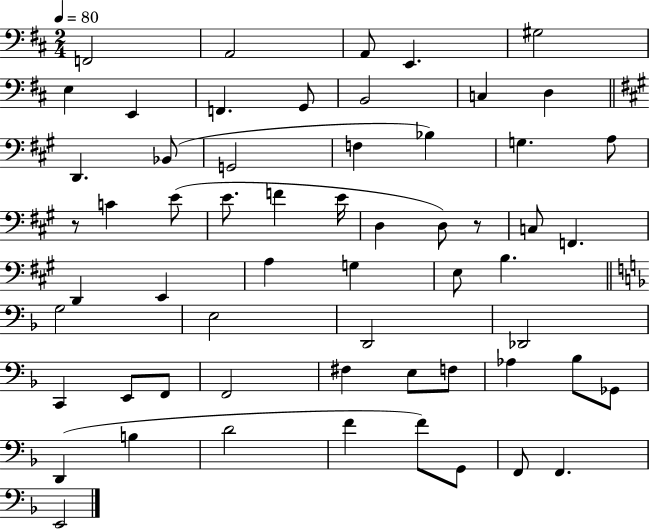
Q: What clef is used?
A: bass